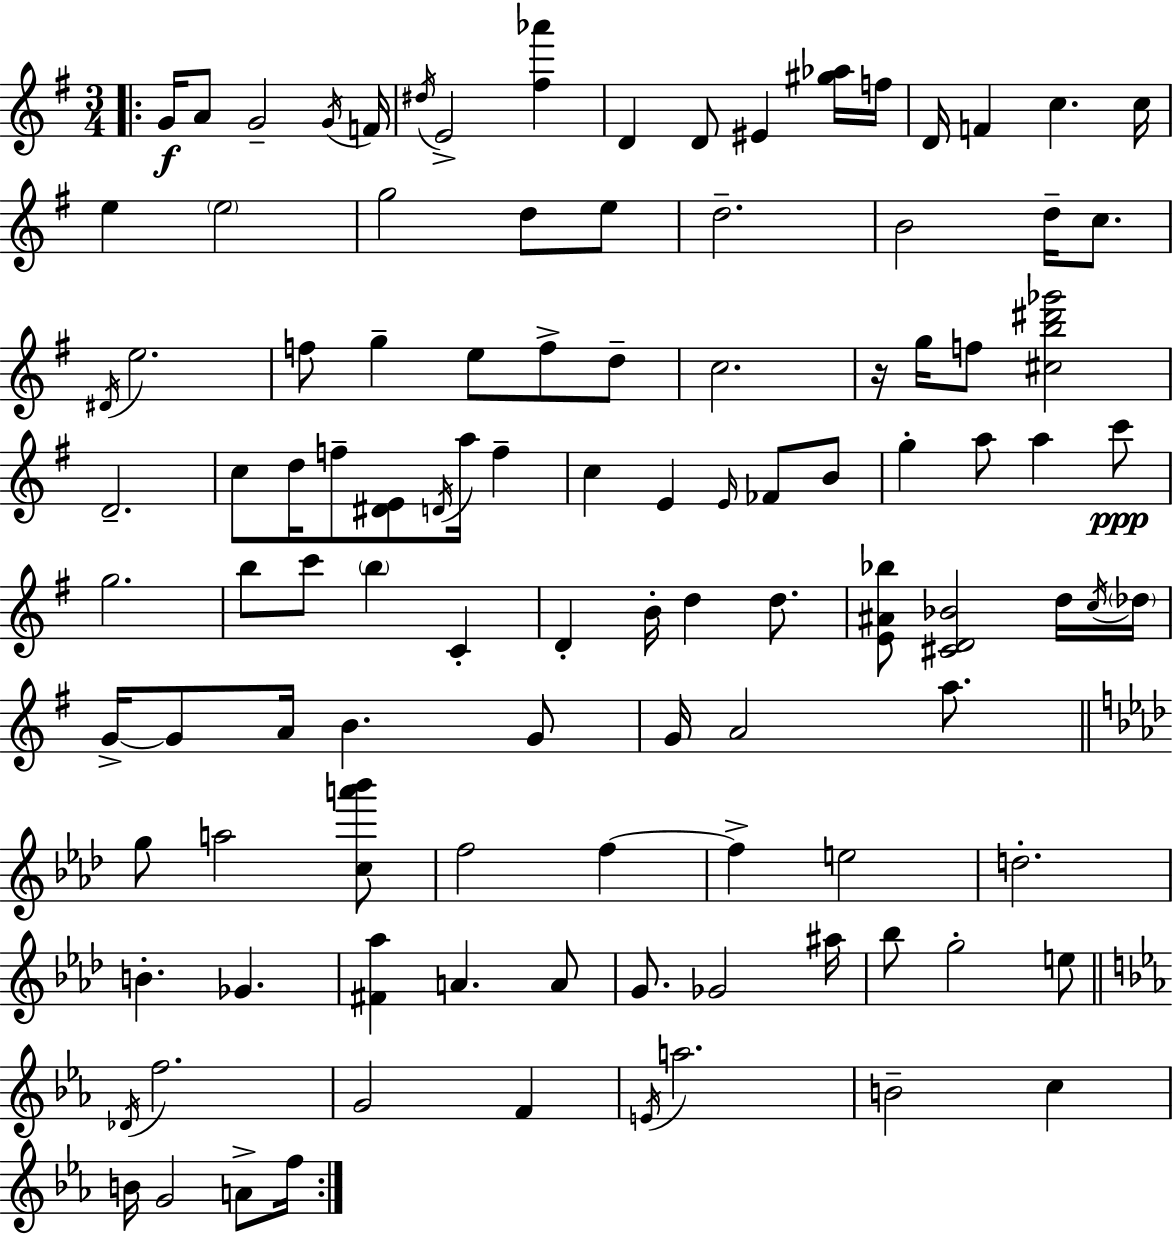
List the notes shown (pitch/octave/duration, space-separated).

G4/s A4/e G4/h {G4/s} F4/s {D#5/s} E4/h [F#5,Ab6]/q D4/q D4/e E#4/q [G#5,Ab5]/s F5/s D4/s F4/q C5/q. C5/s E5/q E5/h G5/h D5/e E5/e D5/h. B4/h D5/s C5/e. {D#4/s} E5/h. F5/e G5/q E5/e F5/e D5/e C5/h. R/s G5/s F5/e [C#5,B5,D#6,Gb6]/h D4/h. C5/e D5/s F5/e [D#4,E4]/e {D4/s} A5/s F5/q C5/q E4/q {E4/s} Fb4/e B4/e G5/q A5/e A5/q C6/e G5/h. B5/e C6/e B5/q C4/q D4/q B4/s D5/q D5/e. [E4,A#4,Bb5]/e [C#4,D4,Bb4]/h D5/s {C5/s} Db5/s G4/s G4/e A4/s B4/q. G4/e G4/s A4/h A5/e. G5/e A5/h [C5,A6,Bb6]/e F5/h F5/q F5/q E5/h D5/h. B4/q. Gb4/q. [F#4,Ab5]/q A4/q. A4/e G4/e. Gb4/h A#5/s Bb5/e G5/h E5/e {Db4/s} F5/h. G4/h F4/q {E4/s} A5/h. B4/h C5/q B4/s G4/h A4/e F5/s